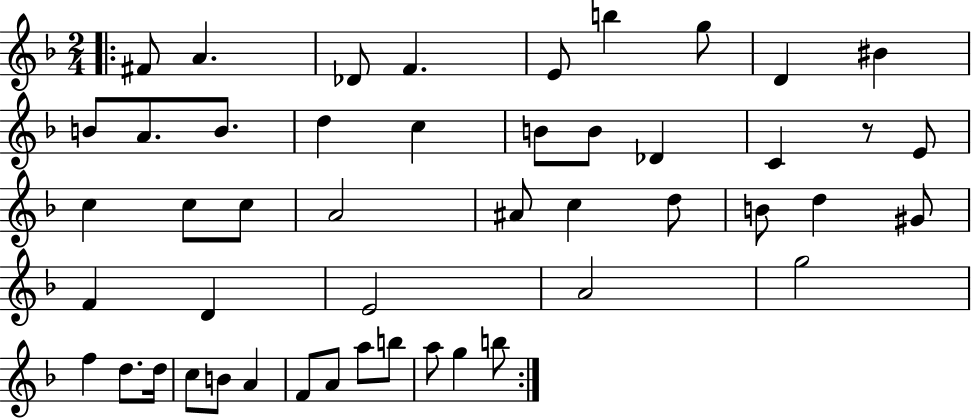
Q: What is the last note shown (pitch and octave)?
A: B5